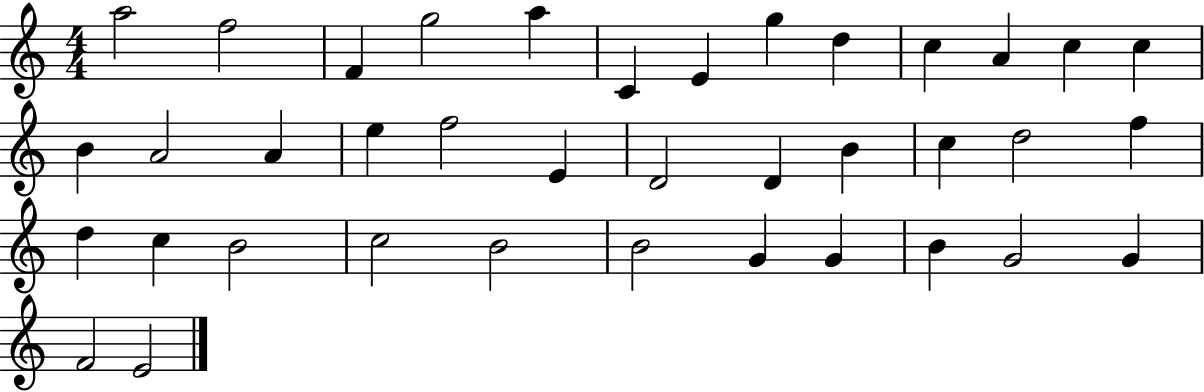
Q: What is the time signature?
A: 4/4